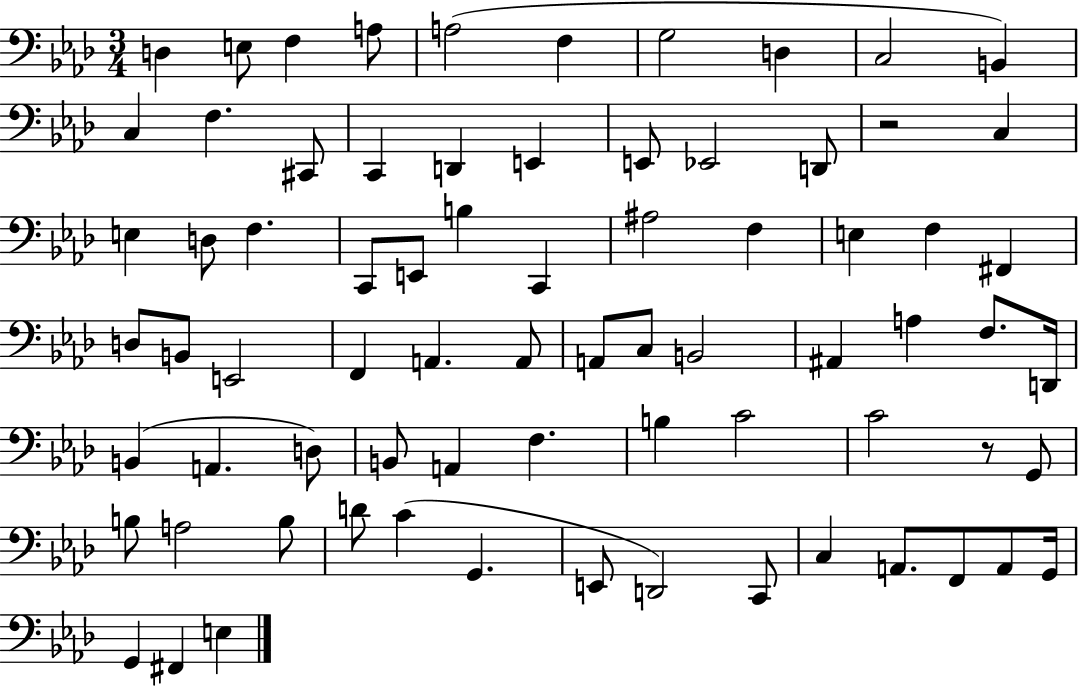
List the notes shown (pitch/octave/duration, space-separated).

D3/q E3/e F3/q A3/e A3/h F3/q G3/h D3/q C3/h B2/q C3/q F3/q. C#2/e C2/q D2/q E2/q E2/e Eb2/h D2/e R/h C3/q E3/q D3/e F3/q. C2/e E2/e B3/q C2/q A#3/h F3/q E3/q F3/q F#2/q D3/e B2/e E2/h F2/q A2/q. A2/e A2/e C3/e B2/h A#2/q A3/q F3/e. D2/s B2/q A2/q. D3/e B2/e A2/q F3/q. B3/q C4/h C4/h R/e G2/e B3/e A3/h B3/e D4/e C4/q G2/q. E2/e D2/h C2/e C3/q A2/e. F2/e A2/e G2/s G2/q F#2/q E3/q